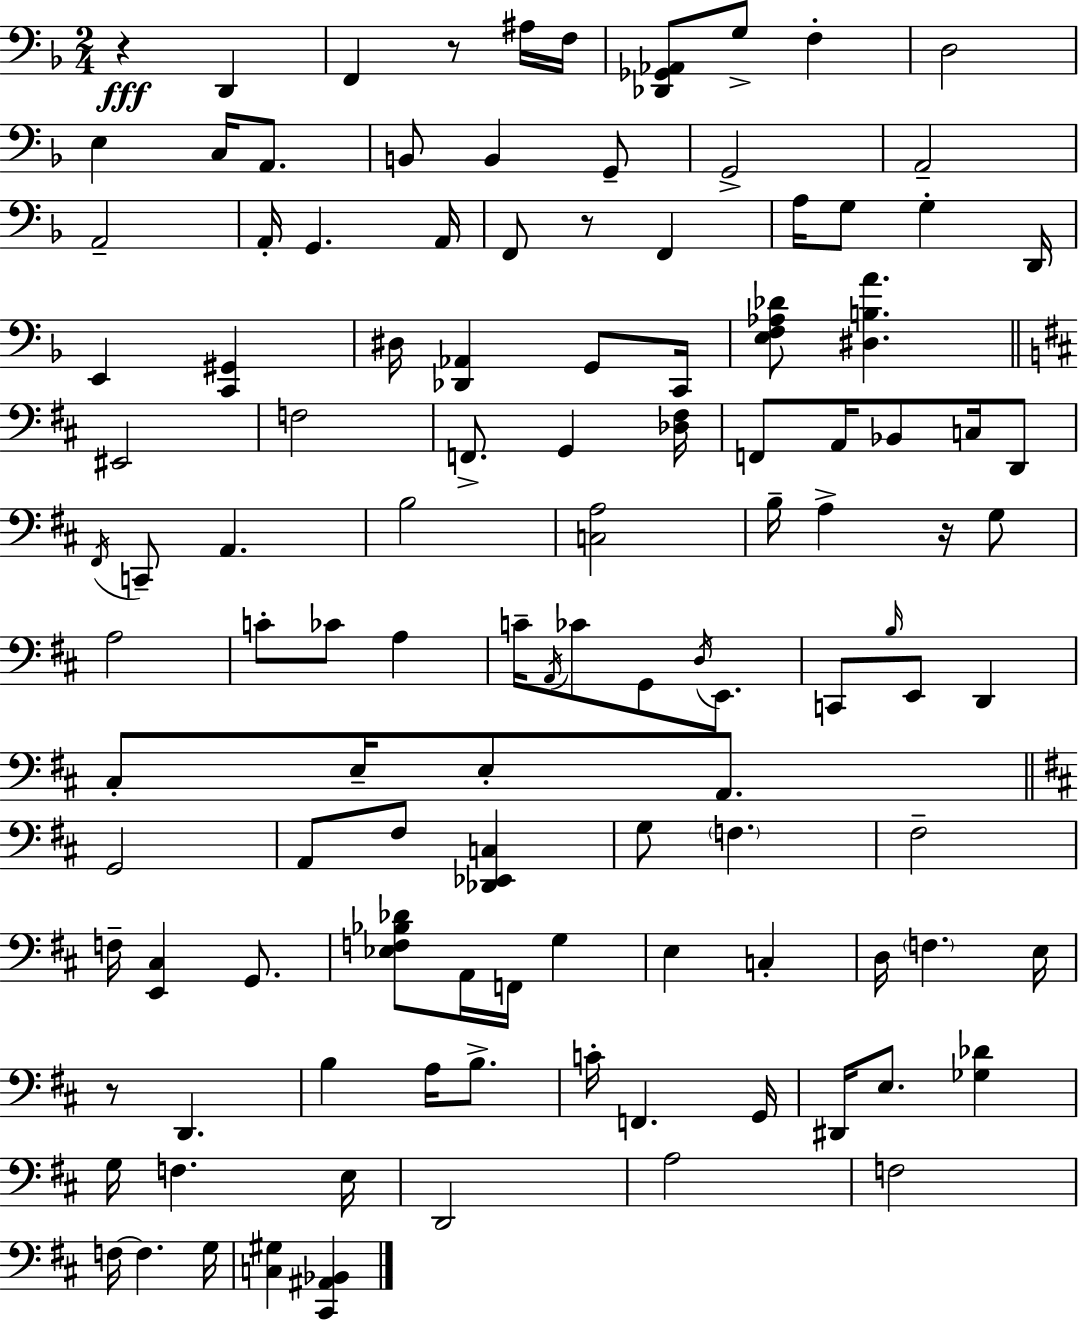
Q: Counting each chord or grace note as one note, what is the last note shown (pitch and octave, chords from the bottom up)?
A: [C#2,A#2,Bb2]